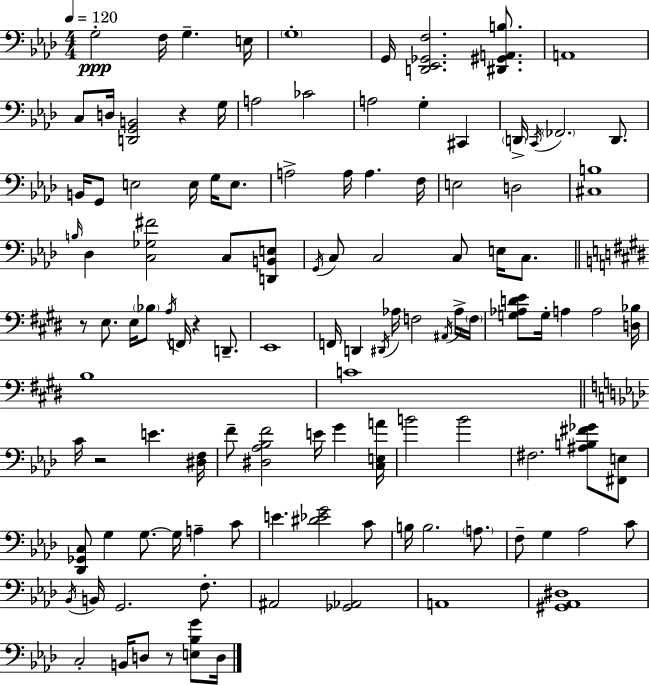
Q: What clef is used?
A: bass